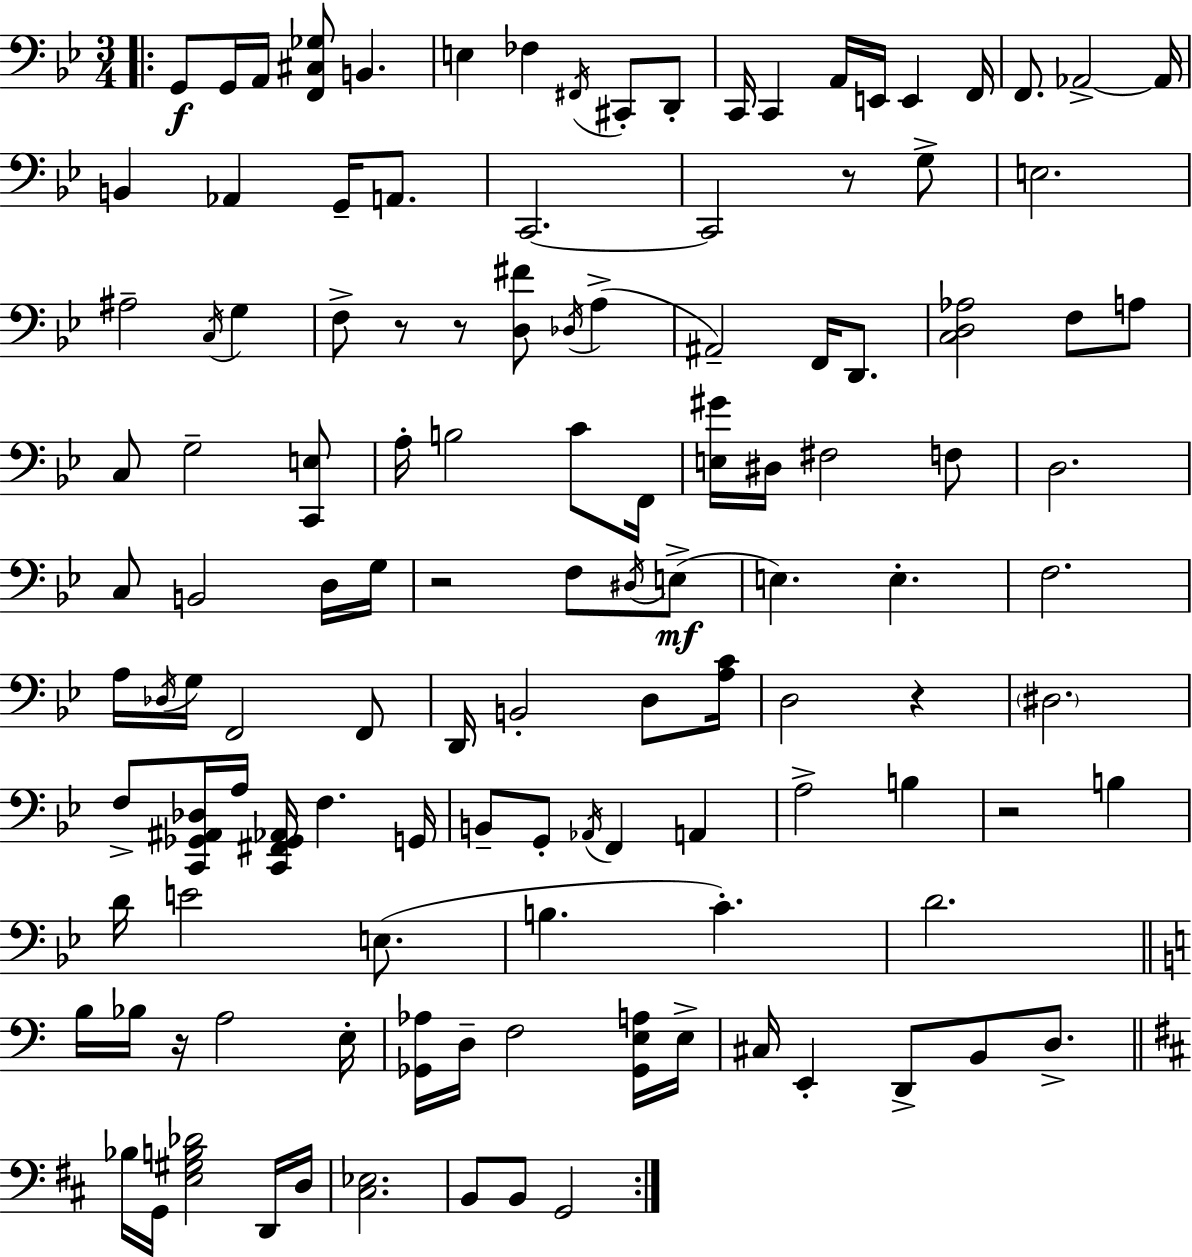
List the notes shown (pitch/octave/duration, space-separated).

G2/e G2/s A2/s [F2,C#3,Gb3]/e B2/q. E3/q Fb3/q {F#2/s} C#2/e D2/e C2/s C2/q A2/s E2/s E2/q F2/s F2/e. Ab2/h Ab2/s B2/q Ab2/q G2/s A2/e. C2/h. C2/h R/e G3/e E3/h. A#3/h {C3/s} G3/q F3/e R/e R/e [D3,F#4]/e {Db3/s} A3/q A#2/h F2/s D2/e. [C3,D3,Ab3]/h F3/e A3/e C3/e G3/h [C2,E3]/e A3/s B3/h C4/e F2/s [E3,G#4]/s D#3/s F#3/h F3/e D3/h. C3/e B2/h D3/s G3/s R/h F3/e {D#3/s} E3/e E3/q. E3/q. F3/h. A3/s {Db3/s} G3/s F2/h F2/e D2/s B2/h D3/e [A3,C4]/s D3/h R/q D#3/h. F3/e [C2,Gb2,A#2,Db3]/s A3/s [C2,F#2,Gb2,Ab2]/s F3/q. G2/s B2/e G2/e {Ab2/s} F2/q A2/q A3/h B3/q R/h B3/q D4/s E4/h E3/e. B3/q. C4/q. D4/h. B3/s Bb3/s R/s A3/h E3/s [Gb2,Ab3]/s D3/s F3/h [Gb2,E3,A3]/s E3/s C#3/s E2/q D2/e B2/e D3/e. Bb3/s G2/s [E3,G#3,B3,Db4]/h D2/s D3/s [C#3,Eb3]/h. B2/e B2/e G2/h